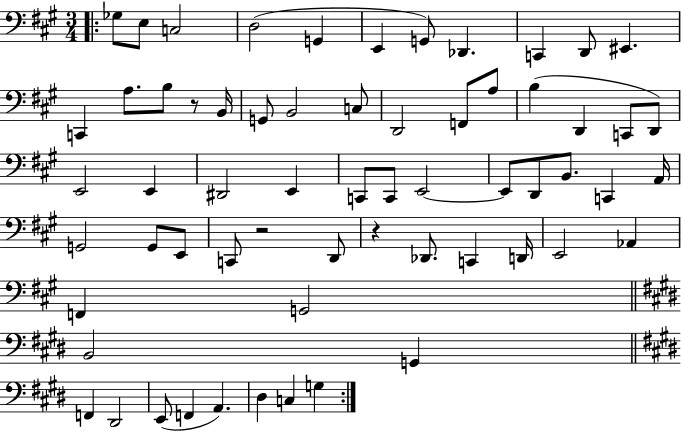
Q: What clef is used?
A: bass